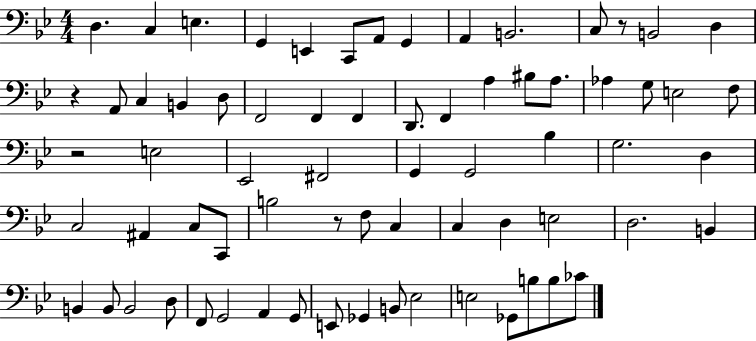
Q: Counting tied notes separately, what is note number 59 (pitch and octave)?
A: Gb2